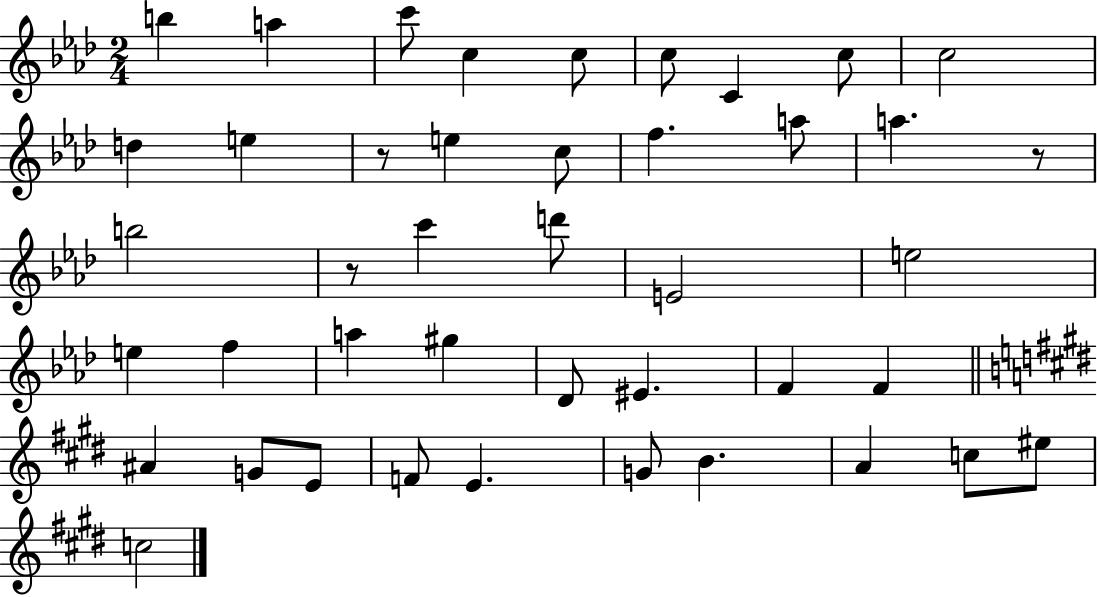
B5/q A5/q C6/e C5/q C5/e C5/e C4/q C5/e C5/h D5/q E5/q R/e E5/q C5/e F5/q. A5/e A5/q. R/e B5/h R/e C6/q D6/e E4/h E5/h E5/q F5/q A5/q G#5/q Db4/e E#4/q. F4/q F4/q A#4/q G4/e E4/e F4/e E4/q. G4/e B4/q. A4/q C5/e E#5/e C5/h